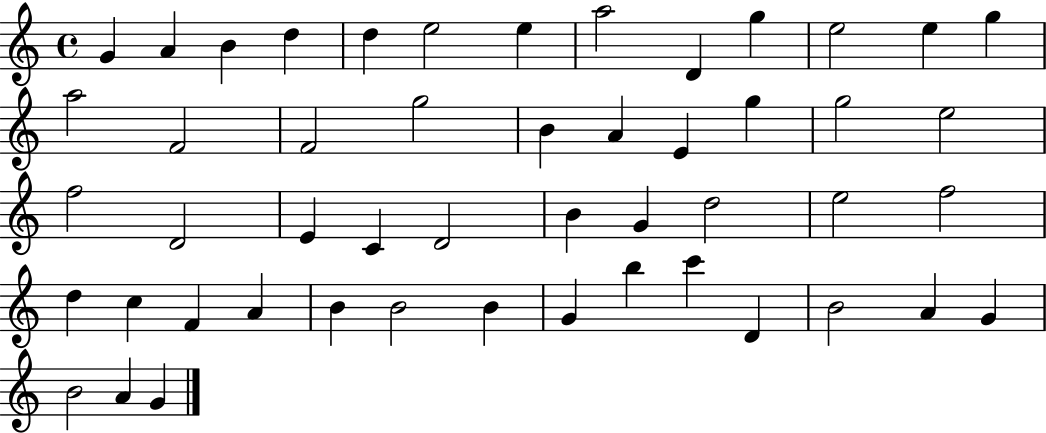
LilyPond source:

{
  \clef treble
  \time 4/4
  \defaultTimeSignature
  \key c \major
  g'4 a'4 b'4 d''4 | d''4 e''2 e''4 | a''2 d'4 g''4 | e''2 e''4 g''4 | \break a''2 f'2 | f'2 g''2 | b'4 a'4 e'4 g''4 | g''2 e''2 | \break f''2 d'2 | e'4 c'4 d'2 | b'4 g'4 d''2 | e''2 f''2 | \break d''4 c''4 f'4 a'4 | b'4 b'2 b'4 | g'4 b''4 c'''4 d'4 | b'2 a'4 g'4 | \break b'2 a'4 g'4 | \bar "|."
}